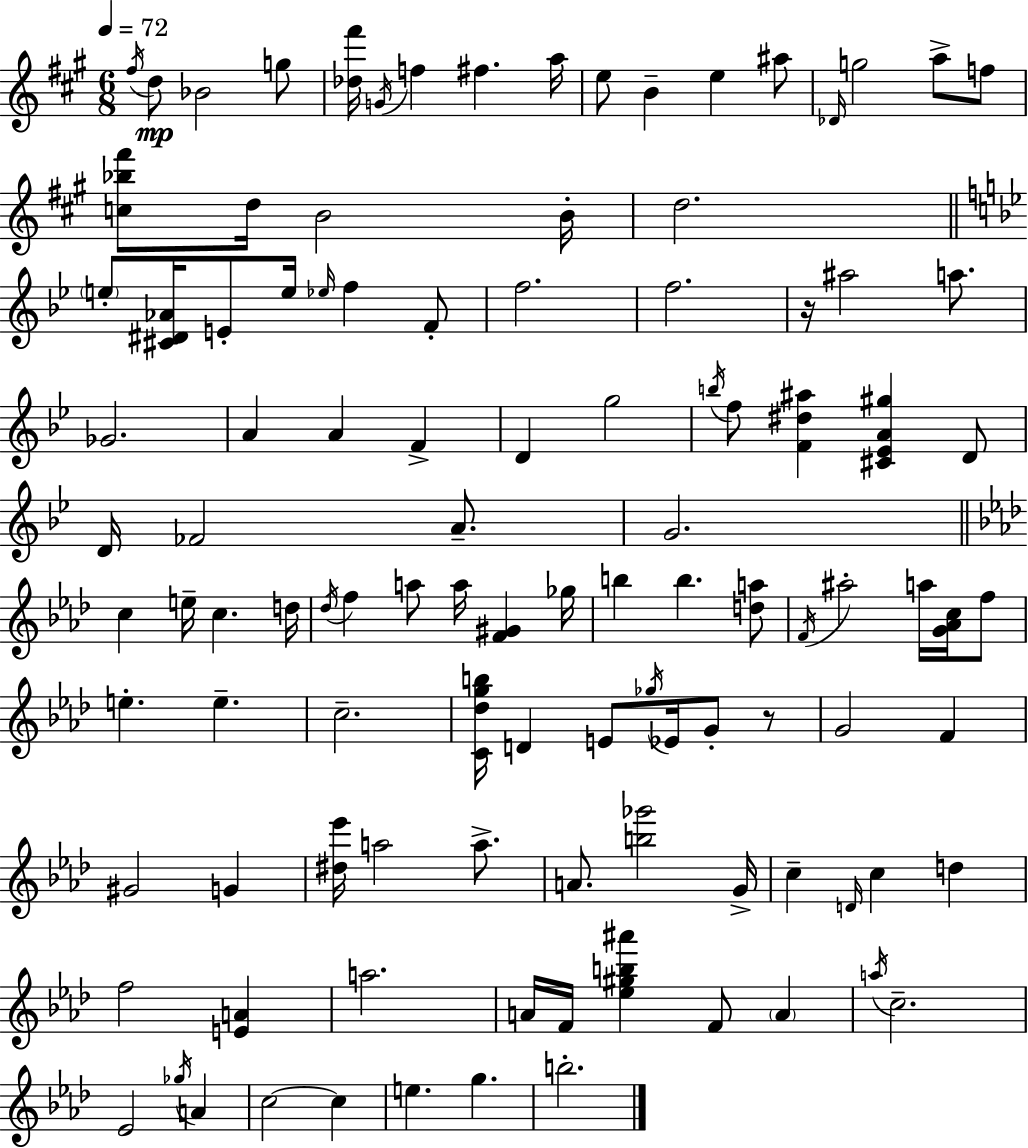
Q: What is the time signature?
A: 6/8